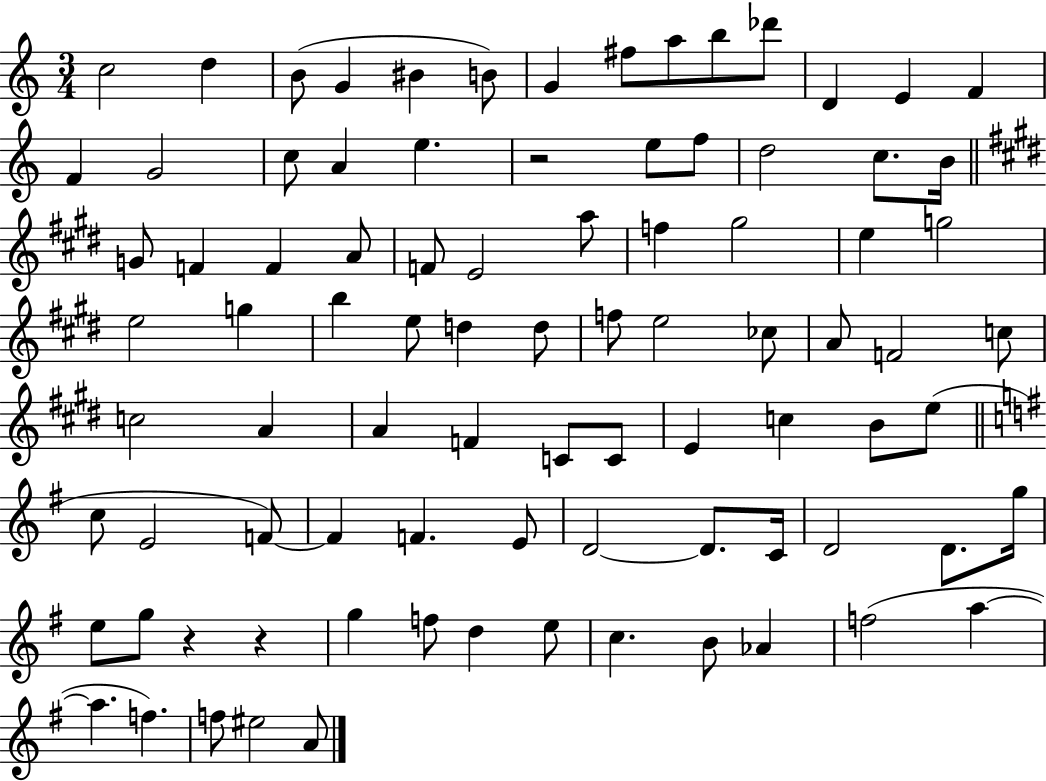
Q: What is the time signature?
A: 3/4